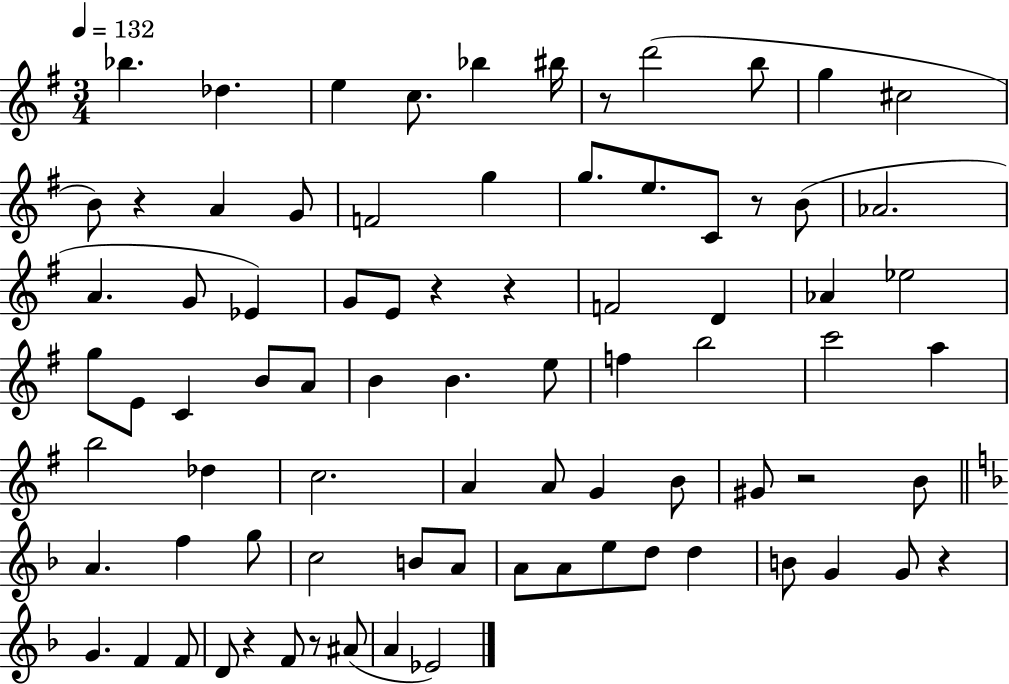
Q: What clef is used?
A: treble